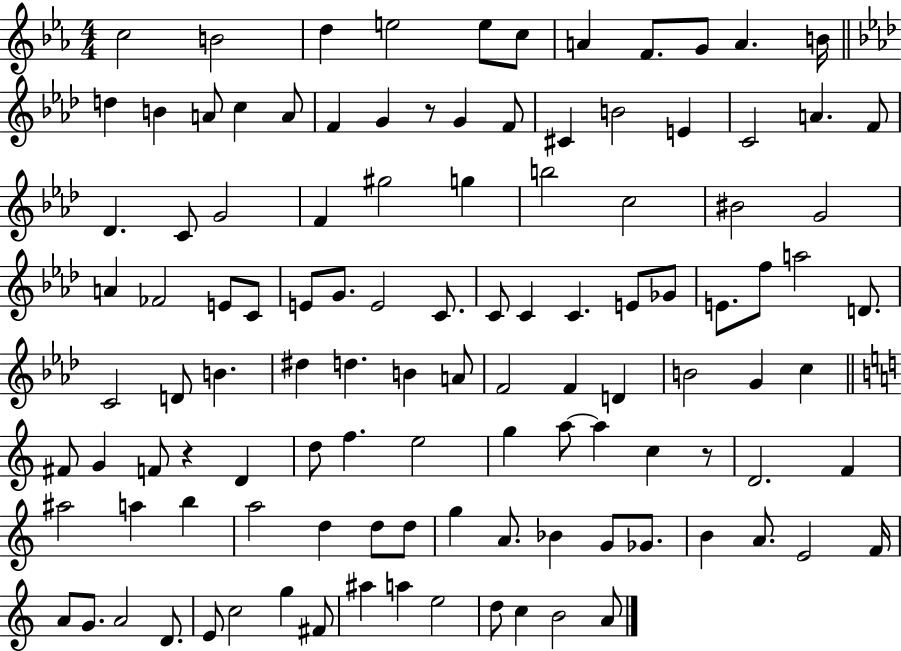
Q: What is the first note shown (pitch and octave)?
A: C5